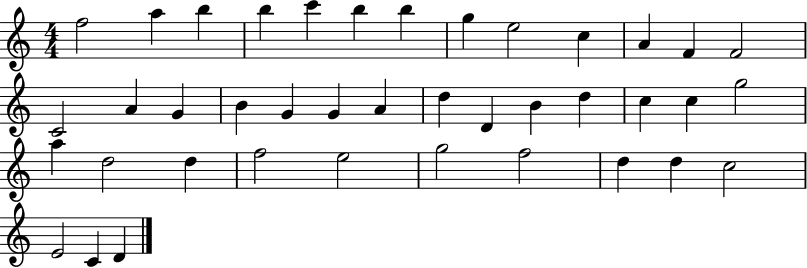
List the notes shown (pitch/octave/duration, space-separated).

F5/h A5/q B5/q B5/q C6/q B5/q B5/q G5/q E5/h C5/q A4/q F4/q F4/h C4/h A4/q G4/q B4/q G4/q G4/q A4/q D5/q D4/q B4/q D5/q C5/q C5/q G5/h A5/q D5/h D5/q F5/h E5/h G5/h F5/h D5/q D5/q C5/h E4/h C4/q D4/q